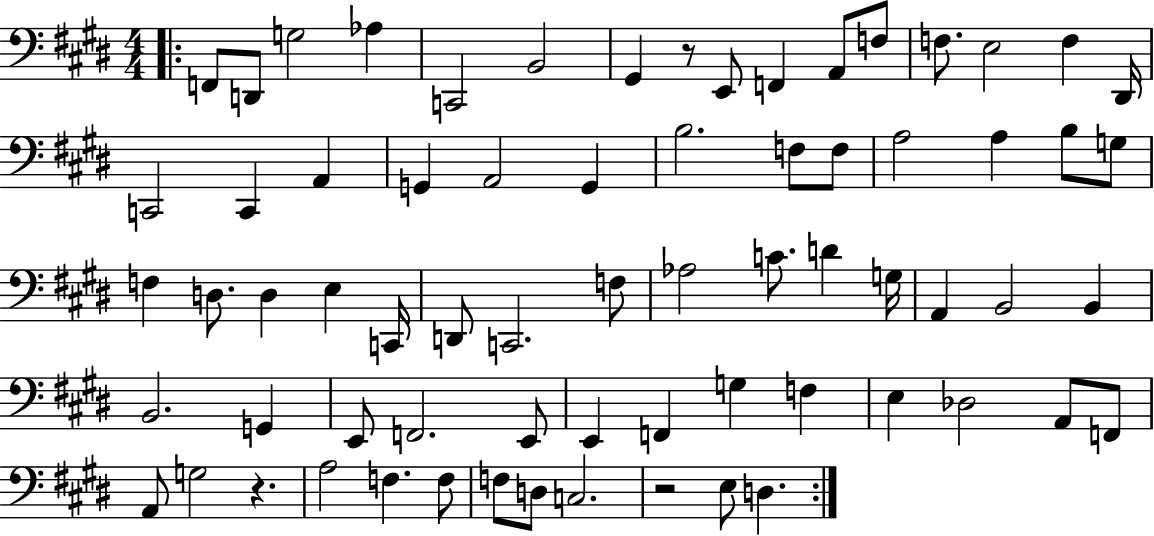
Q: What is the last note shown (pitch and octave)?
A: D3